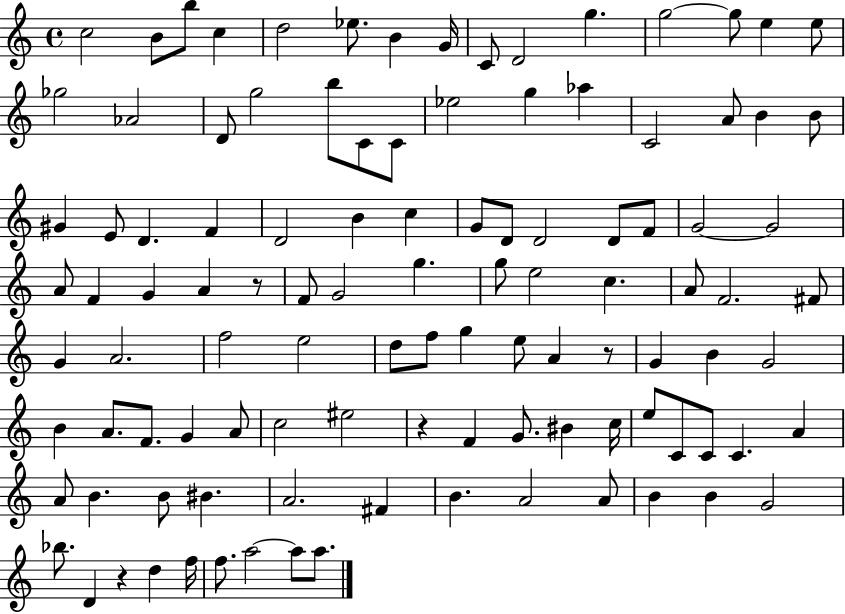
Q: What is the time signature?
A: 4/4